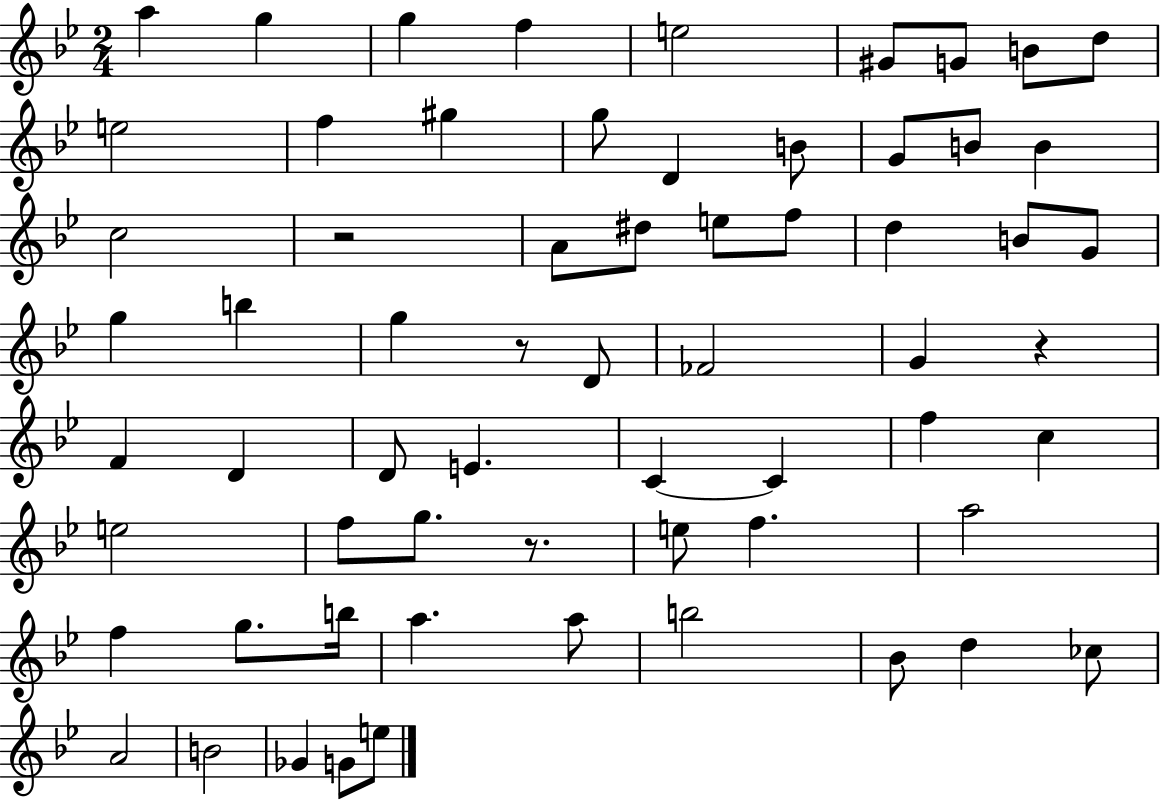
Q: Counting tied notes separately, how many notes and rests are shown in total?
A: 64